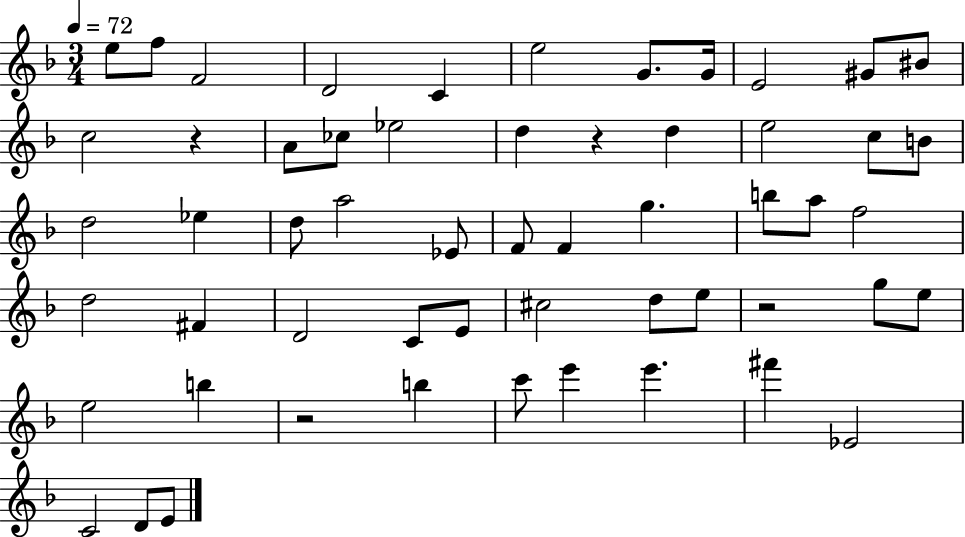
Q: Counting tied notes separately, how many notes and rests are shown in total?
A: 56